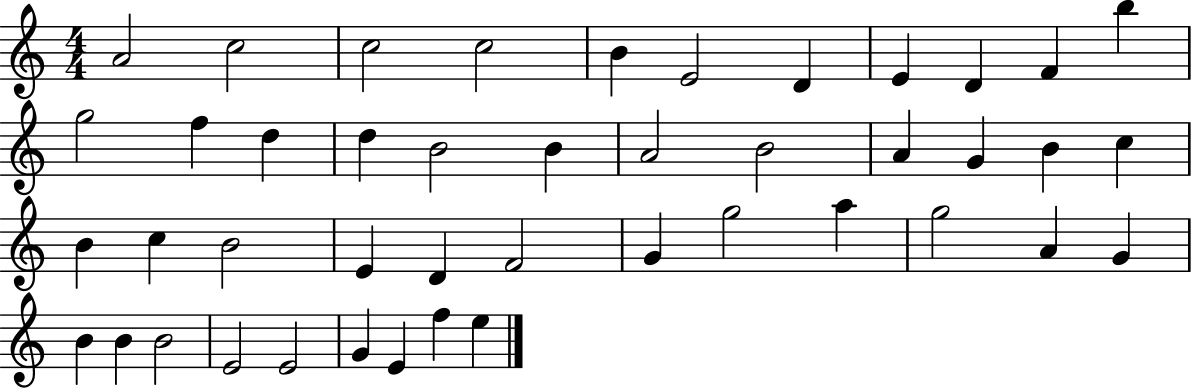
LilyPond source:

{
  \clef treble
  \numericTimeSignature
  \time 4/4
  \key c \major
  a'2 c''2 | c''2 c''2 | b'4 e'2 d'4 | e'4 d'4 f'4 b''4 | \break g''2 f''4 d''4 | d''4 b'2 b'4 | a'2 b'2 | a'4 g'4 b'4 c''4 | \break b'4 c''4 b'2 | e'4 d'4 f'2 | g'4 g''2 a''4 | g''2 a'4 g'4 | \break b'4 b'4 b'2 | e'2 e'2 | g'4 e'4 f''4 e''4 | \bar "|."
}